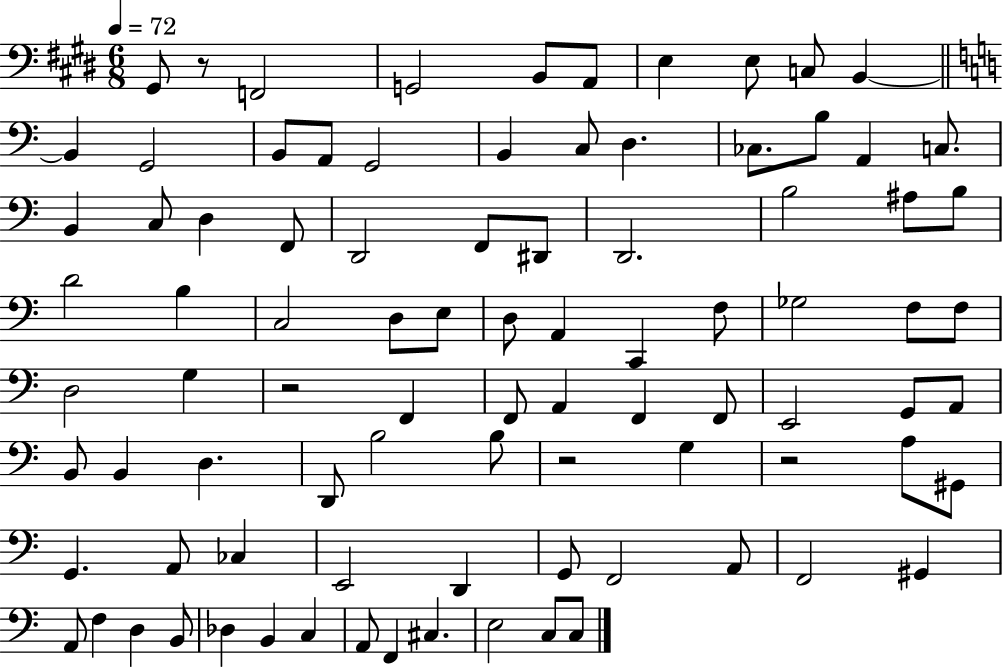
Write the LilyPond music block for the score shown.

{
  \clef bass
  \numericTimeSignature
  \time 6/8
  \key e \major
  \tempo 4 = 72
  gis,8 r8 f,2 | g,2 b,8 a,8 | e4 e8 c8 b,4~ | \bar "||" \break \key c \major b,4 g,2 | b,8 a,8 g,2 | b,4 c8 d4. | ces8. b8 a,4 c8. | \break b,4 c8 d4 f,8 | d,2 f,8 dis,8 | d,2. | b2 ais8 b8 | \break d'2 b4 | c2 d8 e8 | d8 a,4 c,4 f8 | ges2 f8 f8 | \break d2 g4 | r2 f,4 | f,8 a,4 f,4 f,8 | e,2 g,8 a,8 | \break b,8 b,4 d4. | d,8 b2 b8 | r2 g4 | r2 a8 gis,8 | \break g,4. a,8 ces4 | e,2 d,4 | g,8 f,2 a,8 | f,2 gis,4 | \break a,8 f4 d4 b,8 | des4 b,4 c4 | a,8 f,4 cis4. | e2 c8 c8 | \break \bar "|."
}